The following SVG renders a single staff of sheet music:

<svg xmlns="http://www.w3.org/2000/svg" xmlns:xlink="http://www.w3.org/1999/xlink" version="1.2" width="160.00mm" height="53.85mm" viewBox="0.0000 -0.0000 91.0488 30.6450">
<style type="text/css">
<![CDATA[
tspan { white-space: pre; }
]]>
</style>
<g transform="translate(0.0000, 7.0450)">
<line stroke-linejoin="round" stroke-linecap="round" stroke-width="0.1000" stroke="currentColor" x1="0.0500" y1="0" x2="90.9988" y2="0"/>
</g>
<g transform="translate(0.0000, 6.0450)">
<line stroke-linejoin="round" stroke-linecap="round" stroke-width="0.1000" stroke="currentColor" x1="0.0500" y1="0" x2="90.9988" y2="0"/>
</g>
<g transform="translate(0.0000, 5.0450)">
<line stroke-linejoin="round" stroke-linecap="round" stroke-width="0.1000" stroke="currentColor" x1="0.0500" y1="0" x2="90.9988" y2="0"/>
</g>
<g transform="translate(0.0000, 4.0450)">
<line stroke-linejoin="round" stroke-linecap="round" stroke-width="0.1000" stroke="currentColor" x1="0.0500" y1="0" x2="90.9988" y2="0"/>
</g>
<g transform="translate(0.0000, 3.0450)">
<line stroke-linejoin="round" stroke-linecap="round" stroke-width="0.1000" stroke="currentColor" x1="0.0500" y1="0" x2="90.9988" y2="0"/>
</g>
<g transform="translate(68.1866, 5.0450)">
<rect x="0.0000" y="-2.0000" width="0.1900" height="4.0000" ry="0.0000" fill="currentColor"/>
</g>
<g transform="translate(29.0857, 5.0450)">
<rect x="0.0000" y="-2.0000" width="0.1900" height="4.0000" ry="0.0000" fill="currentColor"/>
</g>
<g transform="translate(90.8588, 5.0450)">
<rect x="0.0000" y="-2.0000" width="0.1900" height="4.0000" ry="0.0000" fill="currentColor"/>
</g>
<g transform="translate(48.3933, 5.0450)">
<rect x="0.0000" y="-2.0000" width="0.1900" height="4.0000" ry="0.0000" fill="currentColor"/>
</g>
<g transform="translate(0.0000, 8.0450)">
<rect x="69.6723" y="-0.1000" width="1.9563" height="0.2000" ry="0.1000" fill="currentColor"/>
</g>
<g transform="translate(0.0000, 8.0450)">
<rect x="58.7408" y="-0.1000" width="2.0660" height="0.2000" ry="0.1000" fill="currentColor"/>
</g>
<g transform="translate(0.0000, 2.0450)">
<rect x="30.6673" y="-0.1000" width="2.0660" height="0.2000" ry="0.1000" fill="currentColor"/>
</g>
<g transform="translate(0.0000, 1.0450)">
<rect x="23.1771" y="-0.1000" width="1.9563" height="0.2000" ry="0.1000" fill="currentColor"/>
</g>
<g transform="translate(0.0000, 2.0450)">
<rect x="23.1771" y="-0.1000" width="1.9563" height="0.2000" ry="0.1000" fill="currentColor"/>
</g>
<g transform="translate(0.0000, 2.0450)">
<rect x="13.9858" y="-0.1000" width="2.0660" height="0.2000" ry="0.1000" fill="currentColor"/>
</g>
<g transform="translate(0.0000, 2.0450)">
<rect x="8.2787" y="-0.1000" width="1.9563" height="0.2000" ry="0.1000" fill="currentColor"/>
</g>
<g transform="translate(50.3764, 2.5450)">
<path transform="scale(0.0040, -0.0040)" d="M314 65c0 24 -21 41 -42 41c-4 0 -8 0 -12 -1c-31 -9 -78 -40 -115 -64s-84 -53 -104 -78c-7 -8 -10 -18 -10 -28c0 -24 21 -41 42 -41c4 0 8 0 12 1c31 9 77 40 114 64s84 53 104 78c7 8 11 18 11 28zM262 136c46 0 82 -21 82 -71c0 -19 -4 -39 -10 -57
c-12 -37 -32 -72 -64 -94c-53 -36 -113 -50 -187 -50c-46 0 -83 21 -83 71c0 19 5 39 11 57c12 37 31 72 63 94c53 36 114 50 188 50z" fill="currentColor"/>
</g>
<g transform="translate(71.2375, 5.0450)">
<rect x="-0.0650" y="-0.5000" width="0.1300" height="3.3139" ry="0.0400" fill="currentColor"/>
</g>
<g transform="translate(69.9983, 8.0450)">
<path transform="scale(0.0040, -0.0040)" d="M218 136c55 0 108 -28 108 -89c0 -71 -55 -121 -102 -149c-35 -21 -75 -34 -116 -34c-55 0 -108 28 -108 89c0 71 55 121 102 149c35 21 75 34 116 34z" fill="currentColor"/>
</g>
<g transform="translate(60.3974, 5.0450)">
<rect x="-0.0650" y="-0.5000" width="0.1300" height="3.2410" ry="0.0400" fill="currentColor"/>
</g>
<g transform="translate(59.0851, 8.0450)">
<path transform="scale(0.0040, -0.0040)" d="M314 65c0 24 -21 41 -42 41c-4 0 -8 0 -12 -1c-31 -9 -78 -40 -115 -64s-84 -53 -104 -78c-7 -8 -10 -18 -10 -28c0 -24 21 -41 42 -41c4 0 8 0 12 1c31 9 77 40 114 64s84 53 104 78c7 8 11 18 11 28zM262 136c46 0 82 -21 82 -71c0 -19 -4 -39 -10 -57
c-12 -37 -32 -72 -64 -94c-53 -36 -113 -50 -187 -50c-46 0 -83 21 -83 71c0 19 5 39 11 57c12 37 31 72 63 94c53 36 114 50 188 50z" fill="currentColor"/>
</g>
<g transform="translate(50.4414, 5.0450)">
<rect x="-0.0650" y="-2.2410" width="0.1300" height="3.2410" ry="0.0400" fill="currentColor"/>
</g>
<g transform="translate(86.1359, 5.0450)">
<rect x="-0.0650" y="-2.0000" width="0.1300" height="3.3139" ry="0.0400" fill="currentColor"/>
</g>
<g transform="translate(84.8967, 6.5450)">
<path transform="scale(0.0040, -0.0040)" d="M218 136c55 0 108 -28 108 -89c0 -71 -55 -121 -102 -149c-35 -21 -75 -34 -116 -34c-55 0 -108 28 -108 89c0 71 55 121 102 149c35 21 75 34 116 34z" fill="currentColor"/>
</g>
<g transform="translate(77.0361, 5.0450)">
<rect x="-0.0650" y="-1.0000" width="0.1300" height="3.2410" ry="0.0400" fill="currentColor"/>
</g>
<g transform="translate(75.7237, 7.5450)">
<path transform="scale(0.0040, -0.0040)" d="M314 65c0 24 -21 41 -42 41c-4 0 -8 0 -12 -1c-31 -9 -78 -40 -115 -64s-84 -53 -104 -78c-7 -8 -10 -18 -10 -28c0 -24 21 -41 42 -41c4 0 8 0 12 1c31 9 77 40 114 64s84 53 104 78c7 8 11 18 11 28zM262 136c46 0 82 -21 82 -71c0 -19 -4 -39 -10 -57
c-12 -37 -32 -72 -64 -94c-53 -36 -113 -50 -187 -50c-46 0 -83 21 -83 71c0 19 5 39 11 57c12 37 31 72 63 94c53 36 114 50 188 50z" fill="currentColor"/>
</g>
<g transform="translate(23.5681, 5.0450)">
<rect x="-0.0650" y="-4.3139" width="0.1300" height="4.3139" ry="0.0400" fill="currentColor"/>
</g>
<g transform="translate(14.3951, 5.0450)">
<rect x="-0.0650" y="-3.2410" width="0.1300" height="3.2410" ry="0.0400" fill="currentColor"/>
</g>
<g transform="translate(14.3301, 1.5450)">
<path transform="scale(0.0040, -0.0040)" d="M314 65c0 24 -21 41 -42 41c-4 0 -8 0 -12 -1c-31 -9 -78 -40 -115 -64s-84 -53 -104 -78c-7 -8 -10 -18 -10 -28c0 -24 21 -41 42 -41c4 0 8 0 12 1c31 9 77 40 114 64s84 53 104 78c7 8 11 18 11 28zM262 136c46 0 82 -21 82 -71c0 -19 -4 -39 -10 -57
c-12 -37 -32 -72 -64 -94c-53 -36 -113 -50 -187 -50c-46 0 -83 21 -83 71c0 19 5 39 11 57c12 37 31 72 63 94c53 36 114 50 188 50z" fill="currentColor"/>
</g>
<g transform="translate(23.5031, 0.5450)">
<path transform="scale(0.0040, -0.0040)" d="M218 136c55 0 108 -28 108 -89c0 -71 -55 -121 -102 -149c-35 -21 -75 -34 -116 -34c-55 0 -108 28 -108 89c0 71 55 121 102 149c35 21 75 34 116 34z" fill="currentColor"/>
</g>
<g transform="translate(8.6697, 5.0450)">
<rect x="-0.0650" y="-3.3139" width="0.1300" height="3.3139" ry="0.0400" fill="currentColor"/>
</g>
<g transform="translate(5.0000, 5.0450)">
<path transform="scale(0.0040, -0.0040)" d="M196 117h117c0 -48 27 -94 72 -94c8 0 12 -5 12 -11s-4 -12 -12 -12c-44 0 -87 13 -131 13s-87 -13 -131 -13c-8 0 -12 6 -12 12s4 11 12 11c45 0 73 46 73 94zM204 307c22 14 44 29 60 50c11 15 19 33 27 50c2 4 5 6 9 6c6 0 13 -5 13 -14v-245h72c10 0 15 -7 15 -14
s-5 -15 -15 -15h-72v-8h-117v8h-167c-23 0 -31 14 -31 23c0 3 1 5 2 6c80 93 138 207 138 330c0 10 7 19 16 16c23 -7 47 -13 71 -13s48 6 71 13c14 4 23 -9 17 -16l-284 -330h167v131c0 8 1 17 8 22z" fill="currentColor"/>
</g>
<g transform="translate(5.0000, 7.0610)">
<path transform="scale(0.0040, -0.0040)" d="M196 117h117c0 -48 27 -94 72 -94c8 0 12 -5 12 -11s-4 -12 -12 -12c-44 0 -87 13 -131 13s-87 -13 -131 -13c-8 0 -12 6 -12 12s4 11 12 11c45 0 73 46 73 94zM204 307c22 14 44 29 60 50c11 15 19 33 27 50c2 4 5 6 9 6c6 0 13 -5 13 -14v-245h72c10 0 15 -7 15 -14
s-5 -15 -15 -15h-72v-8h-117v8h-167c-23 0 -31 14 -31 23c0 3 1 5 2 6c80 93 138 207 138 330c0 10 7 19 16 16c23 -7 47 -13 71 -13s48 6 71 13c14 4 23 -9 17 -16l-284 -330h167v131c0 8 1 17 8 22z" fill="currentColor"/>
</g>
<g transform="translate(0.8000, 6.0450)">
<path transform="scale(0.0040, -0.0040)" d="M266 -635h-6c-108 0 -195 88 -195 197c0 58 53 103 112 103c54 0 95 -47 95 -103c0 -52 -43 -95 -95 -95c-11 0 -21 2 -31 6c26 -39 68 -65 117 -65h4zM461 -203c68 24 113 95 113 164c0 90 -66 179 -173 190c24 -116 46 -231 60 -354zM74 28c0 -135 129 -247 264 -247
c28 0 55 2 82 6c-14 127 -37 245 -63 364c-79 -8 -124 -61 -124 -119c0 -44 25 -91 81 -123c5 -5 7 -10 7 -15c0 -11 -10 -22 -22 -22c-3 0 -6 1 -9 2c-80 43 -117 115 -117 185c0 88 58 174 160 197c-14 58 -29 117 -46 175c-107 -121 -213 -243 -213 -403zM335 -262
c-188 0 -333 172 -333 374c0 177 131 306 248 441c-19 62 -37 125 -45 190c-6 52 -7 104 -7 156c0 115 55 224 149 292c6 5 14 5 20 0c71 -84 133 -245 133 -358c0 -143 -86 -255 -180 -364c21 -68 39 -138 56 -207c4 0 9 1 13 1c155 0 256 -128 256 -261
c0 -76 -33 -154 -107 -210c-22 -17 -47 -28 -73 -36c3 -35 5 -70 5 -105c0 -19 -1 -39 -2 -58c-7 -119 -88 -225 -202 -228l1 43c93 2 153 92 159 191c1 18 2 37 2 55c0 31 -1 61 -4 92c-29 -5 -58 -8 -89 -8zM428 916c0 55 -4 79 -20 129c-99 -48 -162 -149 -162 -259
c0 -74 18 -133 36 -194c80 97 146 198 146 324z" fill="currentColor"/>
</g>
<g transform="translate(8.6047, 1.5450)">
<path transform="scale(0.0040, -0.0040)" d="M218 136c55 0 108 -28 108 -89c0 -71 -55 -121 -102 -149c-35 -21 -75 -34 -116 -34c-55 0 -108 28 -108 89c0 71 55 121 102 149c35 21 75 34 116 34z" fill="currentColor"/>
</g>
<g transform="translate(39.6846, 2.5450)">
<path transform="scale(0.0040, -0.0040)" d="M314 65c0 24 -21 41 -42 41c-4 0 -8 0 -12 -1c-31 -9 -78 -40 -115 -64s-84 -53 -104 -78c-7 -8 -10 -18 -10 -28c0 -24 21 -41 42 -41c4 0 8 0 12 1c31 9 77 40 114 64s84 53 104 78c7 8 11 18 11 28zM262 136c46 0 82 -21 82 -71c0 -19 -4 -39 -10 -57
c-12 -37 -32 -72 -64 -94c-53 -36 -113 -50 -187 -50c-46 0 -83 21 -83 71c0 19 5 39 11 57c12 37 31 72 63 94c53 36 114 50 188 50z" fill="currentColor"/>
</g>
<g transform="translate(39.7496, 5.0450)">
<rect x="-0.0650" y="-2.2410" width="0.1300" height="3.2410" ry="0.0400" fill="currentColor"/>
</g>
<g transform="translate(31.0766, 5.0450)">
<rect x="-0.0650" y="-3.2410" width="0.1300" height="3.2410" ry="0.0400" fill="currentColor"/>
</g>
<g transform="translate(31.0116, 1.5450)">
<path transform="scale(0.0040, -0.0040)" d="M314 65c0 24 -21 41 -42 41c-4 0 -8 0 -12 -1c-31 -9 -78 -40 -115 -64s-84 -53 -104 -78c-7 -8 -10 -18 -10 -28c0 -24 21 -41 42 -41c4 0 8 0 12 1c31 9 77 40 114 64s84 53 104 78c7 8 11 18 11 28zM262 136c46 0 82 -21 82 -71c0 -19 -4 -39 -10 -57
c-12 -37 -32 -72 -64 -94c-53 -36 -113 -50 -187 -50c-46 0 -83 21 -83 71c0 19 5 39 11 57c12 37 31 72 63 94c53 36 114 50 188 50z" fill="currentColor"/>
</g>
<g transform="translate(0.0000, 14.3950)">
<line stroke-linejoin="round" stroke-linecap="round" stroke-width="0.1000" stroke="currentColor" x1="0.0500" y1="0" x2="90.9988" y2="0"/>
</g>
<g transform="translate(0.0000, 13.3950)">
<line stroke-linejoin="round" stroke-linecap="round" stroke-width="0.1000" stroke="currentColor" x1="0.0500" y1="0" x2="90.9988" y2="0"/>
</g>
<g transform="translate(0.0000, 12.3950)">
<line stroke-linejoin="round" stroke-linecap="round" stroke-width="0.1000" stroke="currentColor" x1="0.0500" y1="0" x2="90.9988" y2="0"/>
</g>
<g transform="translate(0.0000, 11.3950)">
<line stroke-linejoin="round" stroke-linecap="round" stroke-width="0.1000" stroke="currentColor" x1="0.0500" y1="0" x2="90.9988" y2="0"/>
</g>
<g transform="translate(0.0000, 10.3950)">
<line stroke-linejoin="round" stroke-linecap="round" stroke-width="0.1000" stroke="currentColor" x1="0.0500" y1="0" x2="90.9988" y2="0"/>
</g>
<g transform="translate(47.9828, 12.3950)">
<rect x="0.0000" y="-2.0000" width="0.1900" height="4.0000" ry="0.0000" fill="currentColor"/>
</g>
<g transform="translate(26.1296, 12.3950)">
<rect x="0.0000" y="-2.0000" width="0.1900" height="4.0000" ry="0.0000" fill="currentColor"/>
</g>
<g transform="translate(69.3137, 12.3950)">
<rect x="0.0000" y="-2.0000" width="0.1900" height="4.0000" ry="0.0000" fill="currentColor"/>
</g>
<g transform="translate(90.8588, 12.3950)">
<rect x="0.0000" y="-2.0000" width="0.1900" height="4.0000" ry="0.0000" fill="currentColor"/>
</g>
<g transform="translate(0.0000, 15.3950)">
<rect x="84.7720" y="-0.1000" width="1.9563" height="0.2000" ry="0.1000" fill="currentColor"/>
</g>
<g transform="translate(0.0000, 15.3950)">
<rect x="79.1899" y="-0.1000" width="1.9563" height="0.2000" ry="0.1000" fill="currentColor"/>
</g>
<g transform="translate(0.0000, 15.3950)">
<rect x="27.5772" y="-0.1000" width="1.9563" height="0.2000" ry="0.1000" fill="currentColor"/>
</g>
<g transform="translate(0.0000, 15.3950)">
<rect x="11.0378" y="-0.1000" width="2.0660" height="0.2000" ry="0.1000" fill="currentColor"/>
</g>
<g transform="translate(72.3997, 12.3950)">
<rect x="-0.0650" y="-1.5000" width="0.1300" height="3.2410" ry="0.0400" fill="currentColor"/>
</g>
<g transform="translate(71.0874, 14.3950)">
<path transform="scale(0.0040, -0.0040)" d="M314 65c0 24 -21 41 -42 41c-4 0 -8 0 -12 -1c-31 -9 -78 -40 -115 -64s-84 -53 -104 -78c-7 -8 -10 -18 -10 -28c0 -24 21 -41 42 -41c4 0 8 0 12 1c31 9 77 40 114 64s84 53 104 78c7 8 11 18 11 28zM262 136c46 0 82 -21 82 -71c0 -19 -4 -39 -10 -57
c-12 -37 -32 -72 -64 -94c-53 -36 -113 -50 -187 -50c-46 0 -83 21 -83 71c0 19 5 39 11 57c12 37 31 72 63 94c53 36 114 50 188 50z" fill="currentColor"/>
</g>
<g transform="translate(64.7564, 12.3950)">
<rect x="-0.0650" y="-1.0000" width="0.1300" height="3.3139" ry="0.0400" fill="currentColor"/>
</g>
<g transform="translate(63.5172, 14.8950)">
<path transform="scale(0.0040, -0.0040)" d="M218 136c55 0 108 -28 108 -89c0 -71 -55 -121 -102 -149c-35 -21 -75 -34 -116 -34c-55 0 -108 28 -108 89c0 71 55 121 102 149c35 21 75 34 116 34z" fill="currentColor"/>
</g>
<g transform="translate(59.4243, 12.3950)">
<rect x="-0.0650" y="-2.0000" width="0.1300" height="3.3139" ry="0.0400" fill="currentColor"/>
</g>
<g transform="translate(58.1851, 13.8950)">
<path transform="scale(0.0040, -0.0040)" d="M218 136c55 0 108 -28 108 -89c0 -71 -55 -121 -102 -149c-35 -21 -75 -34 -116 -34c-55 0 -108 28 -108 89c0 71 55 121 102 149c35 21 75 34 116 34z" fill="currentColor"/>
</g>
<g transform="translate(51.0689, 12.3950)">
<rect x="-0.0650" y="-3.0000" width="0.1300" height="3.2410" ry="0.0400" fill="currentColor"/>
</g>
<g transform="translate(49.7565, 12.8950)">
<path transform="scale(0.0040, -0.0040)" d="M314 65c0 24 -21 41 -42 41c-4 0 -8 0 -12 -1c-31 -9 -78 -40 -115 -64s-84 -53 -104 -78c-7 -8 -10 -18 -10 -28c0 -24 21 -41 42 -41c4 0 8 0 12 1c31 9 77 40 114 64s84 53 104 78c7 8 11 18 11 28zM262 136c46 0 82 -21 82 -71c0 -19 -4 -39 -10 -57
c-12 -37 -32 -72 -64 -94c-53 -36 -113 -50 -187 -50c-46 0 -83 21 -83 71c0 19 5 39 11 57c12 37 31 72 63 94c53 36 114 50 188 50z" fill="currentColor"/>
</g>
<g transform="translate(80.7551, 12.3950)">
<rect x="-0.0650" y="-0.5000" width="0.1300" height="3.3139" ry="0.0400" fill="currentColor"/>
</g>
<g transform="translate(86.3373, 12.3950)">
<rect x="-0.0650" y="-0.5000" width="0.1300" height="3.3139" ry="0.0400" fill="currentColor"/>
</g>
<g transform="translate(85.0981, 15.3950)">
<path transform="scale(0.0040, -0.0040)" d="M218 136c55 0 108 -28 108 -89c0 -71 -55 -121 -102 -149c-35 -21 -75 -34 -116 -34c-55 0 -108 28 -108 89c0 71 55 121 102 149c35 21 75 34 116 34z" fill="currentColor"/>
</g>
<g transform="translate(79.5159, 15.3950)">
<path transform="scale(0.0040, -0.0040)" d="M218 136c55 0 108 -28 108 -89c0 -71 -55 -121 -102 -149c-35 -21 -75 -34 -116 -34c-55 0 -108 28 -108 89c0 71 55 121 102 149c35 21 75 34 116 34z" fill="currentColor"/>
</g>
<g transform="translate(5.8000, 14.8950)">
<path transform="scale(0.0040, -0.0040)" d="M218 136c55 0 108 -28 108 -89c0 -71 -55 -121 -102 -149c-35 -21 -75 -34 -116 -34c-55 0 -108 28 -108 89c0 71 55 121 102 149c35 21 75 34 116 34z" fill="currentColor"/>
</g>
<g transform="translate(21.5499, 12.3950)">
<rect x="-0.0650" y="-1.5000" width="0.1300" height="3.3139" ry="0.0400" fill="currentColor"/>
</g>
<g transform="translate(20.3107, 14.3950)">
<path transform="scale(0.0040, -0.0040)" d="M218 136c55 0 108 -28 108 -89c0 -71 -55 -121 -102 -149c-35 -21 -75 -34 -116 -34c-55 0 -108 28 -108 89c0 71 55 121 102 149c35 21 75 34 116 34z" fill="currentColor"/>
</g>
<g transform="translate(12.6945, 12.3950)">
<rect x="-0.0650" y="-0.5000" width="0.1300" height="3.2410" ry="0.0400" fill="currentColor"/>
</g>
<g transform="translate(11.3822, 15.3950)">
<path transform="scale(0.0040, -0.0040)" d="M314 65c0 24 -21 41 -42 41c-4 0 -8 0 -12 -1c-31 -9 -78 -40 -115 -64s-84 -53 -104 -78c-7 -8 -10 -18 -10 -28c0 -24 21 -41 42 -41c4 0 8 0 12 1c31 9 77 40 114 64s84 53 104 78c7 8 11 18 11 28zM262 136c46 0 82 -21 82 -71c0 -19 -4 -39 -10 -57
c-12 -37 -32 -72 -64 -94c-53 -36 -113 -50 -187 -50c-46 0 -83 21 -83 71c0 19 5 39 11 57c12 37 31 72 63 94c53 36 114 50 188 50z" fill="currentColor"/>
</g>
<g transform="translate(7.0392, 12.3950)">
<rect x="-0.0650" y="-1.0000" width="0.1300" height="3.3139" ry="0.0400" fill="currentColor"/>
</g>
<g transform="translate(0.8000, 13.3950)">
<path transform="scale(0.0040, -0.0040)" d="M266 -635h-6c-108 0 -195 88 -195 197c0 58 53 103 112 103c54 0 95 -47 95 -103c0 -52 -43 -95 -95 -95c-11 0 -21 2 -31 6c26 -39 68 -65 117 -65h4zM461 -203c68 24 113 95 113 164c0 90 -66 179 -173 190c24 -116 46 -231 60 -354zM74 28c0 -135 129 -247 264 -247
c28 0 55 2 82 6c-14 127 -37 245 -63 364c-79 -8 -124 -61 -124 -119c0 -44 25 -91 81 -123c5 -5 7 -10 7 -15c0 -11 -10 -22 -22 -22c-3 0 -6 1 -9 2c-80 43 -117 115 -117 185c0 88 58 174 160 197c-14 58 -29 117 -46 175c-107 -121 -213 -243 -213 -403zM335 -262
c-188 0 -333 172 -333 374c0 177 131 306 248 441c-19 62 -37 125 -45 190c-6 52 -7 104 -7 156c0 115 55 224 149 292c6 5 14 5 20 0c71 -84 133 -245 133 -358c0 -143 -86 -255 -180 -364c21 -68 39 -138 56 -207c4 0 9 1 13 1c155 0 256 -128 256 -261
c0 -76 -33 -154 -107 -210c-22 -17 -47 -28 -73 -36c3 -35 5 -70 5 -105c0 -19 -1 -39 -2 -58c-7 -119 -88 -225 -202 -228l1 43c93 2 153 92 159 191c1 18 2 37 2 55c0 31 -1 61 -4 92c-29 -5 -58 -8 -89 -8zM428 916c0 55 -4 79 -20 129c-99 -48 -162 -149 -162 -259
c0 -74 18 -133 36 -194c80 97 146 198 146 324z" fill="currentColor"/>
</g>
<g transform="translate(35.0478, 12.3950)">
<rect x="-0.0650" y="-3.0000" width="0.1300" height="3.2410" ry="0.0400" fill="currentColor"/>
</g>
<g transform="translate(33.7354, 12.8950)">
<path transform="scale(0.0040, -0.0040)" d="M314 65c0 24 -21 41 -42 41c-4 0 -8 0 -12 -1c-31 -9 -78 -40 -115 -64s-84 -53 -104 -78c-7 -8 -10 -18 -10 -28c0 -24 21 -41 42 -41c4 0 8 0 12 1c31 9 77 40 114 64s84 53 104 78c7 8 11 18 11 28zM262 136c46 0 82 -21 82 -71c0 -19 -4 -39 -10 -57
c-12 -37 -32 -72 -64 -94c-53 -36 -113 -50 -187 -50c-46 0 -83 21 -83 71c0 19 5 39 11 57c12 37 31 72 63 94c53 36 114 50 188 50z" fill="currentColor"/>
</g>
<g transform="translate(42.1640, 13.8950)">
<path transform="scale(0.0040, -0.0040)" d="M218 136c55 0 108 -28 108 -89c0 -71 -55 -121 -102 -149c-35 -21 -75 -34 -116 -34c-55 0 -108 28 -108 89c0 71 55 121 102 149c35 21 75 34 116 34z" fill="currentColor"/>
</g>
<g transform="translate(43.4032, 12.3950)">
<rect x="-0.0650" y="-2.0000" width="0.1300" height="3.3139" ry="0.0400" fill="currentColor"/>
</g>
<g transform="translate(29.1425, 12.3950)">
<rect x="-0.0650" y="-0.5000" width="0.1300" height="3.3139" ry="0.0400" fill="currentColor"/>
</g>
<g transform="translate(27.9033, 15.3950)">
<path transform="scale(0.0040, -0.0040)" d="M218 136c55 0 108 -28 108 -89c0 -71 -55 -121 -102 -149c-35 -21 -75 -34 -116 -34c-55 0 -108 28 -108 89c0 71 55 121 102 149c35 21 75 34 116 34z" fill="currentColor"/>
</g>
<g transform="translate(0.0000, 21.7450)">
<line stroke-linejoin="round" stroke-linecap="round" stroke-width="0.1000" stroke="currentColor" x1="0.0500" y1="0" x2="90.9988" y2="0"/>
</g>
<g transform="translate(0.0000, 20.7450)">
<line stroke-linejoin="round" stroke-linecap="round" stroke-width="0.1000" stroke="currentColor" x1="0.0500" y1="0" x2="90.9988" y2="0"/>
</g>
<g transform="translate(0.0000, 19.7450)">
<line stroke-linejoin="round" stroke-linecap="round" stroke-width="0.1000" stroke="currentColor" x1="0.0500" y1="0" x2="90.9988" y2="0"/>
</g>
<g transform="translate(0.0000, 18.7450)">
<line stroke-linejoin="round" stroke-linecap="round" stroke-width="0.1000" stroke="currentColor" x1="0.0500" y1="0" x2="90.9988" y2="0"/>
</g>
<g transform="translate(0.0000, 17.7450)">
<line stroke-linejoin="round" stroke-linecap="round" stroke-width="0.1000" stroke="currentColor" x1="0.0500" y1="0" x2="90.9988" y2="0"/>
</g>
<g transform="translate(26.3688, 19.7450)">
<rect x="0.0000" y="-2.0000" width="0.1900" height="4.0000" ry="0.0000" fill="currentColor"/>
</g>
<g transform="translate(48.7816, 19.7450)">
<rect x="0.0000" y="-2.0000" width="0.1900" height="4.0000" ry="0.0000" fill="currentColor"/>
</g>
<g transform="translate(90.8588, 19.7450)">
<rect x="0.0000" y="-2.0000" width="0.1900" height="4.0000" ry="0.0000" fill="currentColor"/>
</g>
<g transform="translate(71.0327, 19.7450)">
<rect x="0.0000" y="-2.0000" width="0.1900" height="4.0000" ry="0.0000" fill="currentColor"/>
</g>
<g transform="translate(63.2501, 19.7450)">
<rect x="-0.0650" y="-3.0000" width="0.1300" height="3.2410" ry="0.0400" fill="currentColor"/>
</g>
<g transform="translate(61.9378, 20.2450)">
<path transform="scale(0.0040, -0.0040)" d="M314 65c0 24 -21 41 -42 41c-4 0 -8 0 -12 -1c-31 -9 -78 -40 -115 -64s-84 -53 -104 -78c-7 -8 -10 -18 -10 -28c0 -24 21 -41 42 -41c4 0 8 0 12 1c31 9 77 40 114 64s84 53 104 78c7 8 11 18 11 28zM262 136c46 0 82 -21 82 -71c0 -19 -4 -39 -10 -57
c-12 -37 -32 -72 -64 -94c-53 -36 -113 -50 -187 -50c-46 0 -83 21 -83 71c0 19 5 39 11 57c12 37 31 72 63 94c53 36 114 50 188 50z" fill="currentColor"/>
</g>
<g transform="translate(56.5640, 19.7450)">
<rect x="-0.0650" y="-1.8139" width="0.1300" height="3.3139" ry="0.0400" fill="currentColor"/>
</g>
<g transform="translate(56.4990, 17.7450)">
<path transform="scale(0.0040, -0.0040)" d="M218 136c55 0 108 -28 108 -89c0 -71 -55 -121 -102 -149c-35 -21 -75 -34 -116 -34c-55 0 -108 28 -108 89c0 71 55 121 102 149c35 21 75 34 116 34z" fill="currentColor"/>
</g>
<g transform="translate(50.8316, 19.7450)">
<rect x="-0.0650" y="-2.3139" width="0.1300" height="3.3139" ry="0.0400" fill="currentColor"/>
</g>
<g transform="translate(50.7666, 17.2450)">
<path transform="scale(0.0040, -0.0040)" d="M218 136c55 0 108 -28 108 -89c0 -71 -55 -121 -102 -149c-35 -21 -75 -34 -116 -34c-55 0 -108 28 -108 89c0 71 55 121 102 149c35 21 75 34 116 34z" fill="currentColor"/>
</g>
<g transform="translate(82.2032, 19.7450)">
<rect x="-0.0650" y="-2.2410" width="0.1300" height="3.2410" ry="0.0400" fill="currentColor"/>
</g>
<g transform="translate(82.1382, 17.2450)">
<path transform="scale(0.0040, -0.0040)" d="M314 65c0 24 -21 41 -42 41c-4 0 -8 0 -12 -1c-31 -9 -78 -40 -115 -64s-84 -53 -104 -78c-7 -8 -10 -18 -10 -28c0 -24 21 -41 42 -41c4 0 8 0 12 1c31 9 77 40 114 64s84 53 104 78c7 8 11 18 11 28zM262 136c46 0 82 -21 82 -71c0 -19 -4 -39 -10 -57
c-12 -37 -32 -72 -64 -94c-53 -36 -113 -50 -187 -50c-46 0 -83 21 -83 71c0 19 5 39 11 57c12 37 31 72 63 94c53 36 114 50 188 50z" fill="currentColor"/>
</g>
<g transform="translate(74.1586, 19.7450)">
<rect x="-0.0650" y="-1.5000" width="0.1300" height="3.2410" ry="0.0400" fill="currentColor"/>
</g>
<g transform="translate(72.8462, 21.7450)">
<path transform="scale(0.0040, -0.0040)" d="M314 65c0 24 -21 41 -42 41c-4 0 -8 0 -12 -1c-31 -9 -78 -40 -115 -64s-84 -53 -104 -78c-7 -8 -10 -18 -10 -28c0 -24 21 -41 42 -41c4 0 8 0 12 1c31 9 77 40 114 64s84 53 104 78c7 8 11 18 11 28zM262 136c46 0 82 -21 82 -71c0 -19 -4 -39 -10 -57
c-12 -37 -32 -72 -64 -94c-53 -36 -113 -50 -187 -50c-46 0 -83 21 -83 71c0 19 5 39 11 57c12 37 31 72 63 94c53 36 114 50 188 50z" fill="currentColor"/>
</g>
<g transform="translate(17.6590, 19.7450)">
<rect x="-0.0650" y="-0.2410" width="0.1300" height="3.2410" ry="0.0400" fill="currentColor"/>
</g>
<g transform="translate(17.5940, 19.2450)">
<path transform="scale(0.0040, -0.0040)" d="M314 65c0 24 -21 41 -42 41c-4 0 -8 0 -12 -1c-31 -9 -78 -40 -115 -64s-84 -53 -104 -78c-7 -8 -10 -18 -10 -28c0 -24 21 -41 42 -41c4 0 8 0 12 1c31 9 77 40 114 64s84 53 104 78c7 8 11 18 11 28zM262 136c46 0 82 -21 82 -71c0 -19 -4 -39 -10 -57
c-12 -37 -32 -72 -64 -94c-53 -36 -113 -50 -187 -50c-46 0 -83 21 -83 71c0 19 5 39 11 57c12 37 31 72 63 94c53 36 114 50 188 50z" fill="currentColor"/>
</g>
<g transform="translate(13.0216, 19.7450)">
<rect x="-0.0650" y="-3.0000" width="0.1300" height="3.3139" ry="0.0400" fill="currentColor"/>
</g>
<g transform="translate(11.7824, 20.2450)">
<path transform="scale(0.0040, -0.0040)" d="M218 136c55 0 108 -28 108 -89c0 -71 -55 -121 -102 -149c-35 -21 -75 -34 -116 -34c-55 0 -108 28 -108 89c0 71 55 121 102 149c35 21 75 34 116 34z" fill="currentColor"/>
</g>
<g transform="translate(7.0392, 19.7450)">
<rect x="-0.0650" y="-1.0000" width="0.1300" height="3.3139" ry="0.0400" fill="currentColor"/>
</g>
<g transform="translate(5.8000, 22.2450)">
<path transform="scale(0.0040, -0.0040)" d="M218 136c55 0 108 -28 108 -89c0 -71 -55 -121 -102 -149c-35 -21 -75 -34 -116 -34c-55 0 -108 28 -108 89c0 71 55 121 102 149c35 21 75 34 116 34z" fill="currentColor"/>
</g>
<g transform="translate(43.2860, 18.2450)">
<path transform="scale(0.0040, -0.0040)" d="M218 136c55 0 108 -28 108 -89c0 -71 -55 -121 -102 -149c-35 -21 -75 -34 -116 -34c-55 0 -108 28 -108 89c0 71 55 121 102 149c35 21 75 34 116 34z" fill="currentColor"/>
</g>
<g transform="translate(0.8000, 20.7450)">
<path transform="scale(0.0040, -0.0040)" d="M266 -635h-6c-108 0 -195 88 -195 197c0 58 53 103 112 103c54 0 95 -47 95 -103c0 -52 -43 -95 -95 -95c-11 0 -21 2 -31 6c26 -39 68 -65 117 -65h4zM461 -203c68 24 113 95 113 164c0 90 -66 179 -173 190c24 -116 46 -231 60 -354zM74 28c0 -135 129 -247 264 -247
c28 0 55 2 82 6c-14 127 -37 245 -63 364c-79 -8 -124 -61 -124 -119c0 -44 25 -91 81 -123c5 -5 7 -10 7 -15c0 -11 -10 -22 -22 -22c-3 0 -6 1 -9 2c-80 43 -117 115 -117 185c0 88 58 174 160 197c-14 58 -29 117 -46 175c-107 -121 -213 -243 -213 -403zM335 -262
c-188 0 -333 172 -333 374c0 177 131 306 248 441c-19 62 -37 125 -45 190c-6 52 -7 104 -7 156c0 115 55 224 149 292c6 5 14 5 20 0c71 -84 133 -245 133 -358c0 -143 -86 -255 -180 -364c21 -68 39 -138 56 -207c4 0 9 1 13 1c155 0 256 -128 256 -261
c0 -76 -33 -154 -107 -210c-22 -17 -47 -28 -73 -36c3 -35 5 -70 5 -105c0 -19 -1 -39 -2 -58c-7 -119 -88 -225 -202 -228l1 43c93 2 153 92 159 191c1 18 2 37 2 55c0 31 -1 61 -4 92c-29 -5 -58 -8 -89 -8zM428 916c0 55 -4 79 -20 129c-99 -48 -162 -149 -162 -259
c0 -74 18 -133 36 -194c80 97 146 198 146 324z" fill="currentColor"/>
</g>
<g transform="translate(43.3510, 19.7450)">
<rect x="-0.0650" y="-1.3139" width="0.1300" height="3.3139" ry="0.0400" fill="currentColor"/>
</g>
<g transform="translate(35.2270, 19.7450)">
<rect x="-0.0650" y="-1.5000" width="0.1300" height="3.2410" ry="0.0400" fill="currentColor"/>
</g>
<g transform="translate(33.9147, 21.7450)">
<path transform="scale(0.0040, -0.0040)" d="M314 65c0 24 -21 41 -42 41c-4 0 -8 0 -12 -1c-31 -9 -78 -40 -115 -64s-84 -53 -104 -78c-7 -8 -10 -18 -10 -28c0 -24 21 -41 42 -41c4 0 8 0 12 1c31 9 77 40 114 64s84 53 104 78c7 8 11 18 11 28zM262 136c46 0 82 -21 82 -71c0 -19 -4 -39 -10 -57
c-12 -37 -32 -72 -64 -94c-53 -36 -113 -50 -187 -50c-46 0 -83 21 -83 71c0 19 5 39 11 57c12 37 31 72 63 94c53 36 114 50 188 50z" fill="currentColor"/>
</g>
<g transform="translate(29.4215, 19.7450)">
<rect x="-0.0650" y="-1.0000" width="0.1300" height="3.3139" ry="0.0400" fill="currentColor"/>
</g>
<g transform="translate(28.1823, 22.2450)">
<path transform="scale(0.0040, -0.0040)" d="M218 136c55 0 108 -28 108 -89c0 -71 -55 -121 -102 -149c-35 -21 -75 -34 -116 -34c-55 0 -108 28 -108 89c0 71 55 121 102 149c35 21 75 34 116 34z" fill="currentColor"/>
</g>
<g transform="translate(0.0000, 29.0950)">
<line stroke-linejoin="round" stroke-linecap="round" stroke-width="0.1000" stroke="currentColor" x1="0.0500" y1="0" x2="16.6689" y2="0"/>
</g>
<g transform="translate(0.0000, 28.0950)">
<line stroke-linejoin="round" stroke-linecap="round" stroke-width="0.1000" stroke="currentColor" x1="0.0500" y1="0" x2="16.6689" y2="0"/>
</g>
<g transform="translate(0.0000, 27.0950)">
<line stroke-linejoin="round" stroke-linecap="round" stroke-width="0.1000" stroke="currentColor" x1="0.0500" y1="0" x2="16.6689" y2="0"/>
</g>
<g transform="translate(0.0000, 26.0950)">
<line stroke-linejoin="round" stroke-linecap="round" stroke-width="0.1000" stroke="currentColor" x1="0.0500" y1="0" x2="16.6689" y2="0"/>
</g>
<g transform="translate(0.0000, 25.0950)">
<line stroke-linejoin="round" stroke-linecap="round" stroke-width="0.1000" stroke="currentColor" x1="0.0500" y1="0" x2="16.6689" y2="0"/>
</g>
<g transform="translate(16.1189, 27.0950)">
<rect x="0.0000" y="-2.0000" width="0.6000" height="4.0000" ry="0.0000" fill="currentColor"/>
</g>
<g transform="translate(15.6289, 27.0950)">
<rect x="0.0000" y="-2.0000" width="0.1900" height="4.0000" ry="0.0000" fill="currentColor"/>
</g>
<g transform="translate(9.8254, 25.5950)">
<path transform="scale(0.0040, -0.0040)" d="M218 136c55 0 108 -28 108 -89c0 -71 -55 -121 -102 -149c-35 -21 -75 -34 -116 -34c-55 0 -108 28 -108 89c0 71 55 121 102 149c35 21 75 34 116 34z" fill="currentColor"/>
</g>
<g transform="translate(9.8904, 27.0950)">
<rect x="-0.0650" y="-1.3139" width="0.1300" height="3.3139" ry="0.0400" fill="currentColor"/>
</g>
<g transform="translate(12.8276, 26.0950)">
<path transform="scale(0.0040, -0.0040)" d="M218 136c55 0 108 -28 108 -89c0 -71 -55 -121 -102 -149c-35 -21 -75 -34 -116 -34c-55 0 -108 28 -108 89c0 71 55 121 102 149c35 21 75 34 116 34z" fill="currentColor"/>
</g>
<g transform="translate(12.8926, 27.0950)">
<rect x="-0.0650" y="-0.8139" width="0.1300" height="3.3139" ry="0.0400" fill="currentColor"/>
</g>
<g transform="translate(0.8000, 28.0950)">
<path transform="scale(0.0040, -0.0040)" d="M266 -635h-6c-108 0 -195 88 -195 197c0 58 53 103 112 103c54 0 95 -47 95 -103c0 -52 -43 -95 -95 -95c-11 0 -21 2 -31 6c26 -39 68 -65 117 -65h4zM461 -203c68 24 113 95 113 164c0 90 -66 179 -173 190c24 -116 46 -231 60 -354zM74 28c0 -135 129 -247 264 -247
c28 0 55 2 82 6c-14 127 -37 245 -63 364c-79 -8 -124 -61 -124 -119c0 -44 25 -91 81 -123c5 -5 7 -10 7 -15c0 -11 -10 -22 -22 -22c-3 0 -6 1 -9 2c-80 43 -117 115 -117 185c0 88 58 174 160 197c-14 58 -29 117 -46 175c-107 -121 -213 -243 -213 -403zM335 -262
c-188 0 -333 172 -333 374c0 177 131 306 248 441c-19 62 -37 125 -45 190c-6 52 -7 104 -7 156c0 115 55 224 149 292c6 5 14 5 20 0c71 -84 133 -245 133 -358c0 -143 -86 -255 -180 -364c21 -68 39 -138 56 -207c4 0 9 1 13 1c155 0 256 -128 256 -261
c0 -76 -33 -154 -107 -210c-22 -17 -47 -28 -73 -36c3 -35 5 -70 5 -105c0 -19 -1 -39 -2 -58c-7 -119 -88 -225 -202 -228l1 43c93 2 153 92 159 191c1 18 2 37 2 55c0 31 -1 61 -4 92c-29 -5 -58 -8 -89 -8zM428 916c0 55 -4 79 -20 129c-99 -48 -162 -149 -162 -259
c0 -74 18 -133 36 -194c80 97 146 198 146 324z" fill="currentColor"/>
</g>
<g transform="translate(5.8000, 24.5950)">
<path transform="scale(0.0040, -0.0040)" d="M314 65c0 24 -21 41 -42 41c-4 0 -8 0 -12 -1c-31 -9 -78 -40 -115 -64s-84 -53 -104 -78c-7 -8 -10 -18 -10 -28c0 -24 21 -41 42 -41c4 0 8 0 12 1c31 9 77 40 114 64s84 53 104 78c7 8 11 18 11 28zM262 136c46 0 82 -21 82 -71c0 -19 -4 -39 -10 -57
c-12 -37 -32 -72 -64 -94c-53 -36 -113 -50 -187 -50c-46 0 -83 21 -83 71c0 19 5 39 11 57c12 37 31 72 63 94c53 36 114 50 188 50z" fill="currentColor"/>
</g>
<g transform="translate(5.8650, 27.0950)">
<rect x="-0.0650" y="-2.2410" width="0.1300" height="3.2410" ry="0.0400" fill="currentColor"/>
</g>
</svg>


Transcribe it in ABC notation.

X:1
T:
M:4/4
L:1/8
K:C
b2 b4 d'2 | b4 g4 | g4 C4 | C2 D4 F2 |
D2 C4 E2 | C2 A4 F2 | A4 F2 D2 | E4 C2 C2 |
D2 A2 c4 | D2 E4 e2 | g2 f2 A4 | E4 g4 |
g4 e2 d2 |]